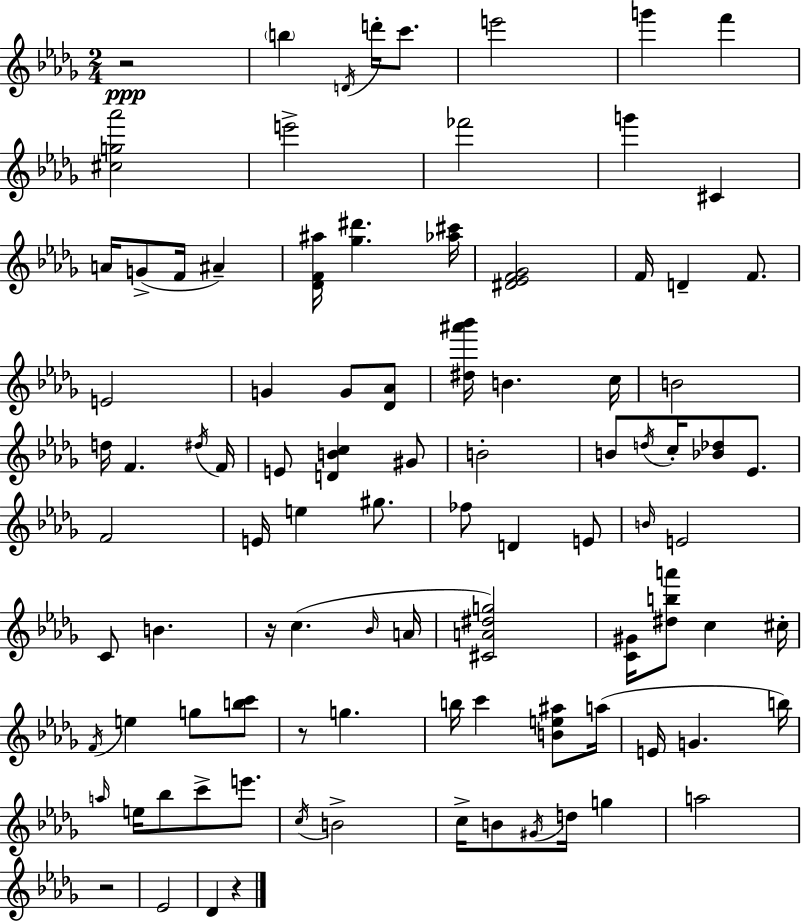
R/h B5/q {D4/s} D6/s C6/e. E6/h G6/q F6/q [C#5,G5,Ab6]/h E6/h Fb6/h G6/q C#4/q A4/s G4/e F4/s A#4/q [Db4,F4,A#5]/s [Gb5,D#6]/q. [Ab5,C#6]/s [D#4,Eb4,F4,Gb4]/h F4/s D4/q F4/e. E4/h G4/q G4/e [Db4,Ab4]/e [D#5,A#6,Bb6]/s B4/q. C5/s B4/h D5/s F4/q. {D#5/s} F4/s E4/e [D4,B4,C5]/q G#4/e B4/h B4/e {D5/s} C5/s [Bb4,Db5]/e Eb4/e. F4/h E4/s E5/q G#5/e. Fb5/e D4/q E4/e {B4/s} E4/h C4/e B4/q. R/s C5/q. {Bb4/s} A4/s [C#4,A4,D#5,G5]/h [C4,G#4]/s [D#5,B5,A6]/e C5/q C#5/s {F4/s} E5/q G5/e [B5,C6]/e R/e G5/q. B5/s C6/q [B4,E5,A#5]/e A5/s E4/s G4/q. B5/s {A5/s} E5/s Bb5/e C6/e E6/e. {C5/s} B4/h C5/s B4/e {G#4/s} D5/s G5/q A5/h R/h Eb4/h Db4/q R/q